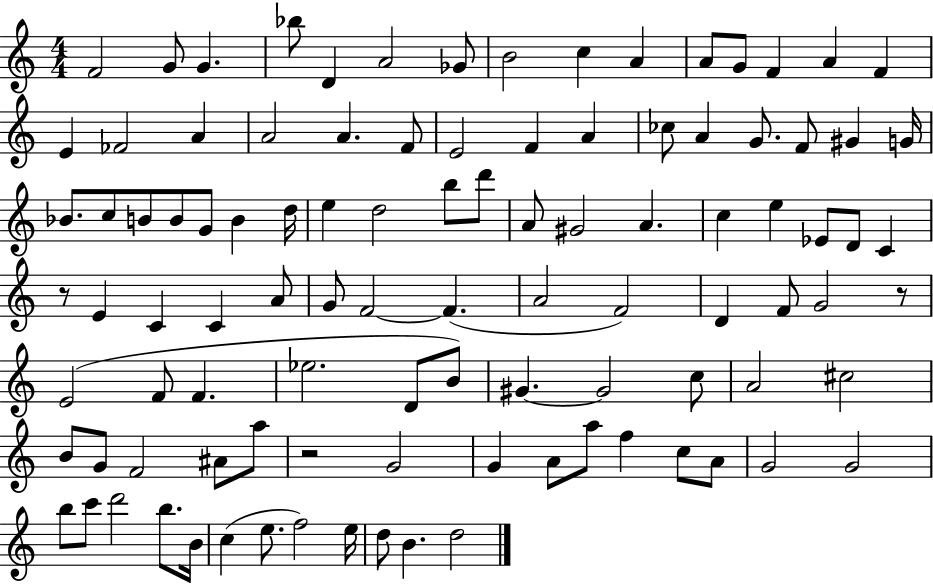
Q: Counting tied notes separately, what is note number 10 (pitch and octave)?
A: A4